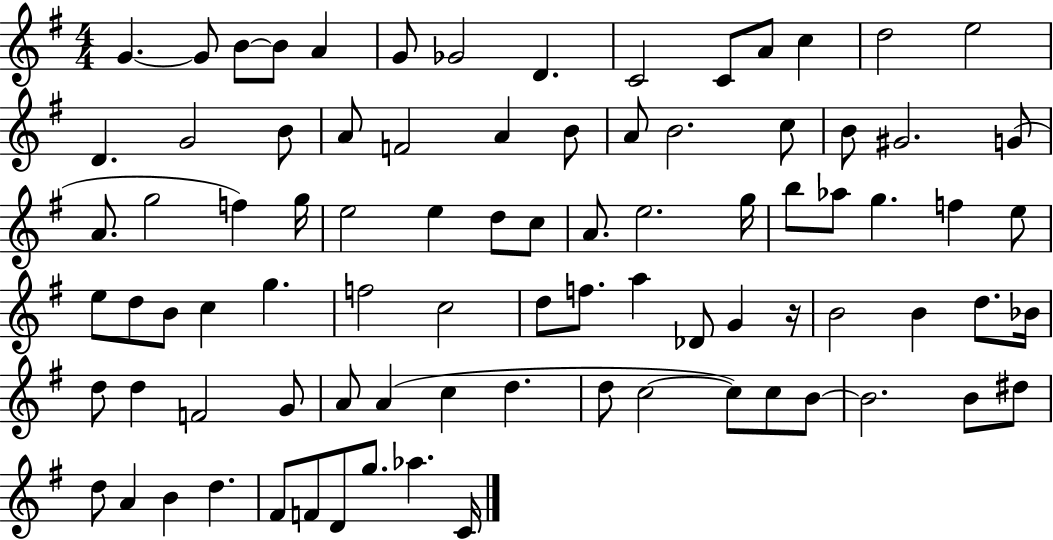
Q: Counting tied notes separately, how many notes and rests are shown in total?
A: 86